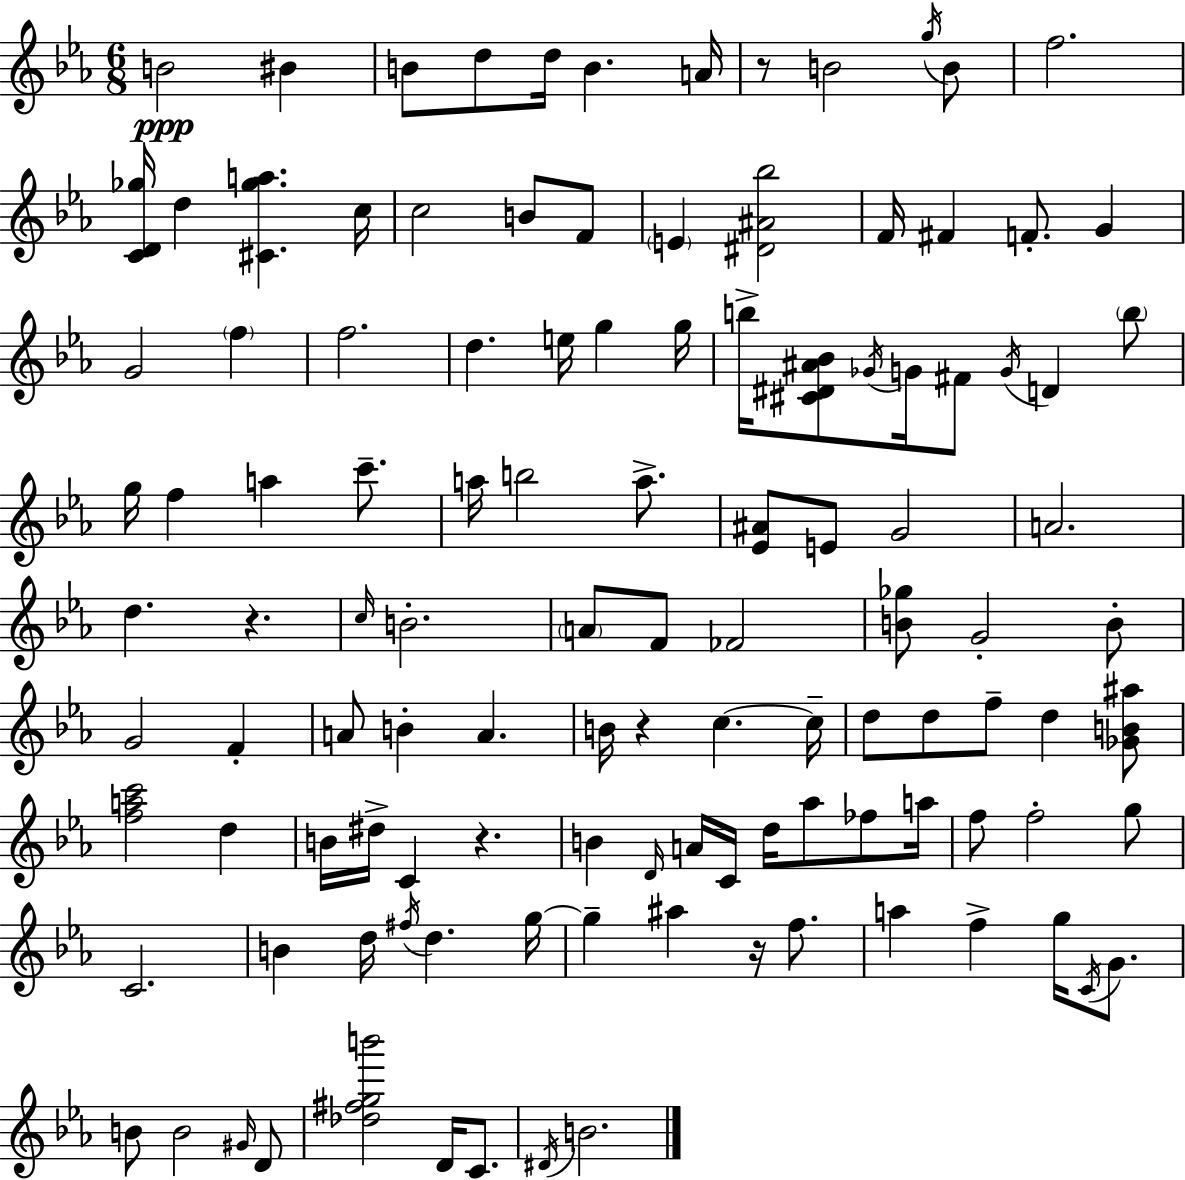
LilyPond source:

{
  \clef treble
  \numericTimeSignature
  \time 6/8
  \key ees \major
  b'2\ppp bis'4 | b'8 d''8 d''16 b'4. a'16 | r8 b'2 \acciaccatura { g''16 } b'8 | f''2. | \break <c' d' ges''>16 d''4 <cis' ges'' a''>4. c''16 | c''2 b'8 f'8 | \parenthesize e'4 <dis' ais' bes''>2 | f'16 fis'4 f'8.-. g'4 | \break g'2 \parenthesize f''4 | f''2. | d''4. e''16 g''4 g''16 | b''16-> <cis' dis' ais' bes'>8 \acciaccatura { ges'16 } g'16 fis'8 \acciaccatura { g'16 } d'4 \parenthesize b''8 | \break g''16 f''4 a''4 c'''8.-- | a''16 b''2 a''8.-> | <ees' ais'>8 e'8 g'2 | a'2. | \break d''4. r4. | \grace { c''16 } b'2.-. | \parenthesize a'8 f'8 fes'2 | <b' ges''>8 g'2-. b'8-. | \break g'2 f'4-. | a'8 b'4-. a'4. | b'16 r4 c''4.~ c''16-- | d''8 d''8 f''8-- d''4 <ges' b' ais''>8 | \break <f'' a'' c'''>2 d''4 | b'16 dis''16-> c'4 r4. | b'4 \grace { d'16 } a'16 c'16 d''16 aes''8 fes''8 a''16 | f''8 f''2-. g''8 | \break c'2. | b'4 d''16 \acciaccatura { fis''16 } d''4. g''16~ | g''4-- ais''4 r16 f''8. | a''4 f''4-> g''16 \acciaccatura { c'16 } g'8. | \break b'8 b'2 \grace { gis'16 } d'8 | <des'' fis'' g'' b'''>2 d'16 c'8. | \acciaccatura { dis'16 } b'2. | \bar "|."
}